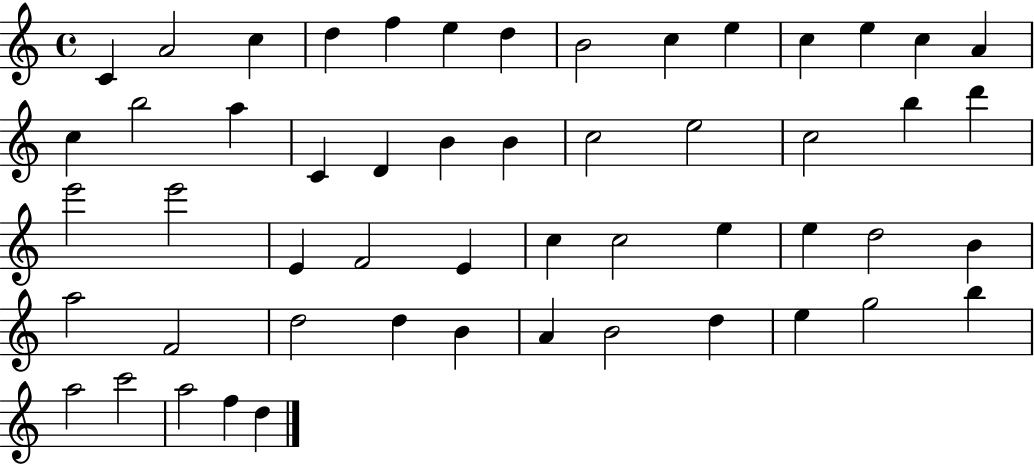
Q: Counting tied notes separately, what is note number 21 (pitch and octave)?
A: B4